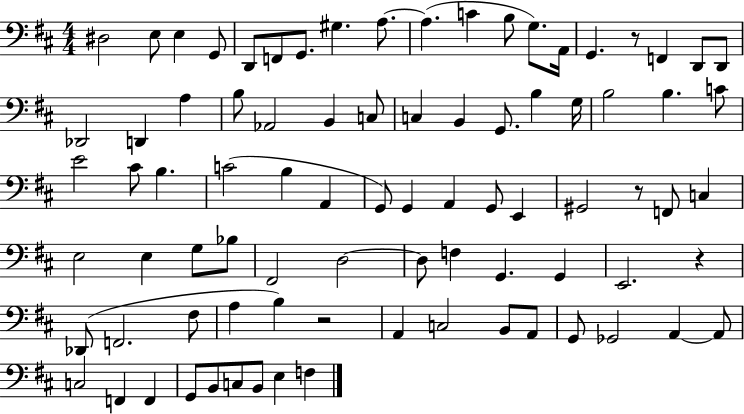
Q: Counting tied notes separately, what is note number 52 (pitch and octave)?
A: F#2